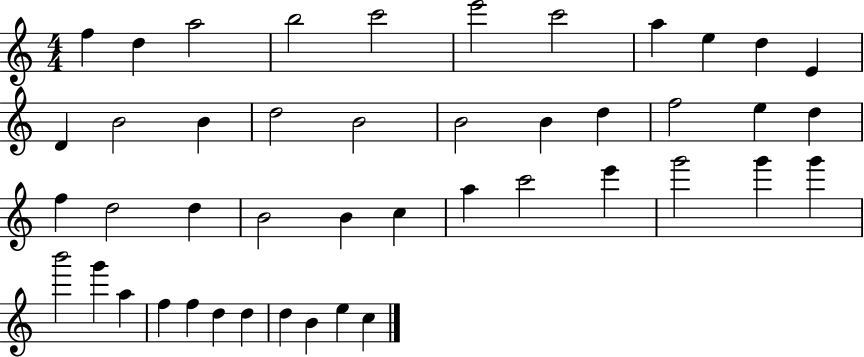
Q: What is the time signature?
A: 4/4